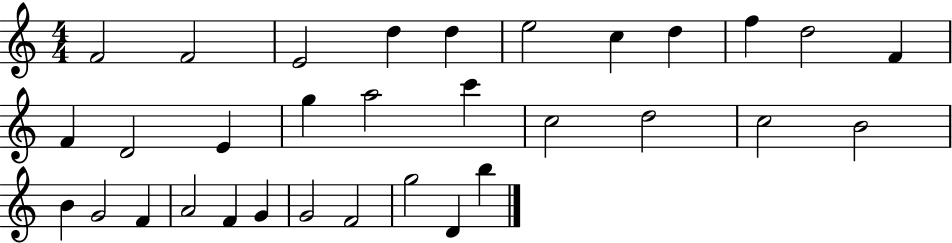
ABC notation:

X:1
T:
M:4/4
L:1/8
K:C
F4 F4 | E4 d2 d2 | e4 c2 d2 | f2 d4 F2 |
F2 D4 E2 | g2 a4 c'2 | c4 d4 | c4 B4 |
B2 G4 F2 | A4 F2 G2 | G4 F4 | g4 D2 b2 |]